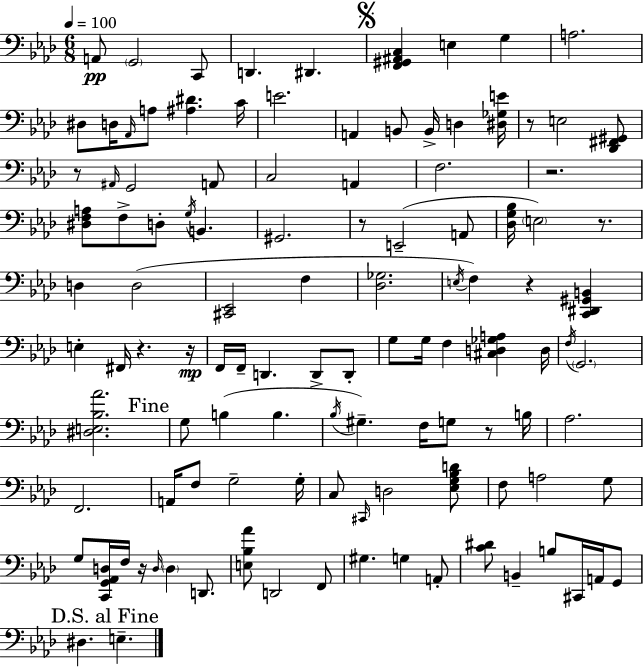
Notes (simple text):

A2/e G2/h C2/e D2/q. D#2/q. [F2,G#2,A#2,C3]/q E3/q G3/q A3/h. D#3/e D3/s {Ab2/s} A3/e [A#3,D#4]/q. C4/s E4/h. A2/q B2/e B2/s D3/q [D#3,Gb3,E4]/s R/e E3/h [Db2,F#2,G#2]/e R/e {A#2/s} G2/h A2/e C3/h A2/q F3/h. R/h. [D#3,F3,A3]/e F3/e D3/e {G3/s} B2/q. G#2/h. R/e E2/h A2/e [Db3,G3,Bb3]/s E3/h R/e. D3/q D3/h [C#2,Eb2]/h F3/q [Db3,Gb3]/h. {E3/s} F3/q R/q [C2,D#2,G#2,B2]/q E3/q F#2/s R/q. R/s F2/s F2/s D2/q. D2/e D2/e G3/e G3/s F3/q [C#3,D3,Gb3,A3]/q D3/s {F3/s} G2/h. [D#3,E3,Bb3,Ab4]/h. G3/e B3/q B3/q. {Bb3/s} G#3/q. F3/s G3/e R/e B3/s Ab3/h. F2/h. A2/s F3/e G3/h G3/s C3/e {C#2/s} D3/h [Eb3,G3,Bb3,D4]/e F3/e A3/h G3/e G3/e [C2,G2,Ab2,D3]/s F3/s R/s {D3/s} D3/q D2/e. [E3,Bb3,Ab4]/e D2/h F2/e G#3/q. G3/q A2/e [C4,D#4]/e B2/q B3/e C#2/s A2/s G2/e D#3/q. E3/q.